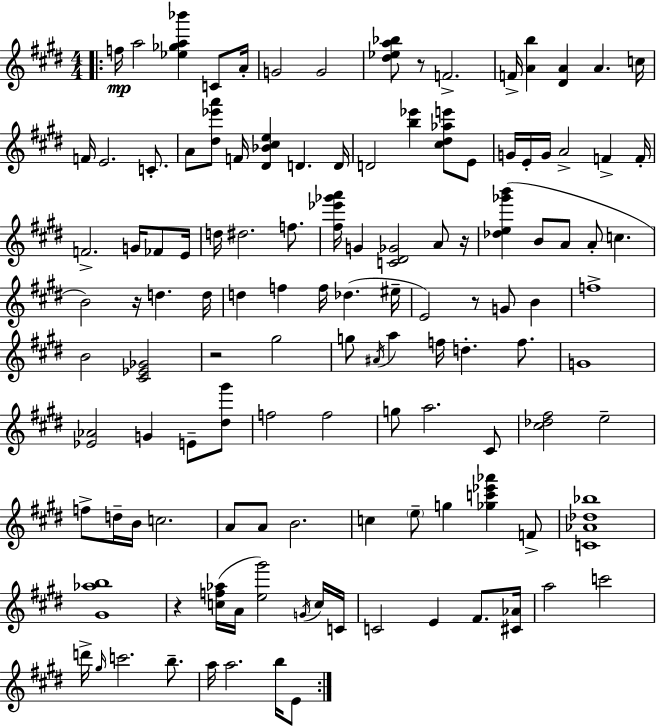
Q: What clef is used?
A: treble